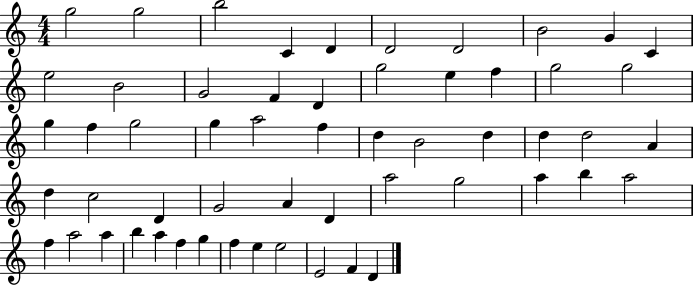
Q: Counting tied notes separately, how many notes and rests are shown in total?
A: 56